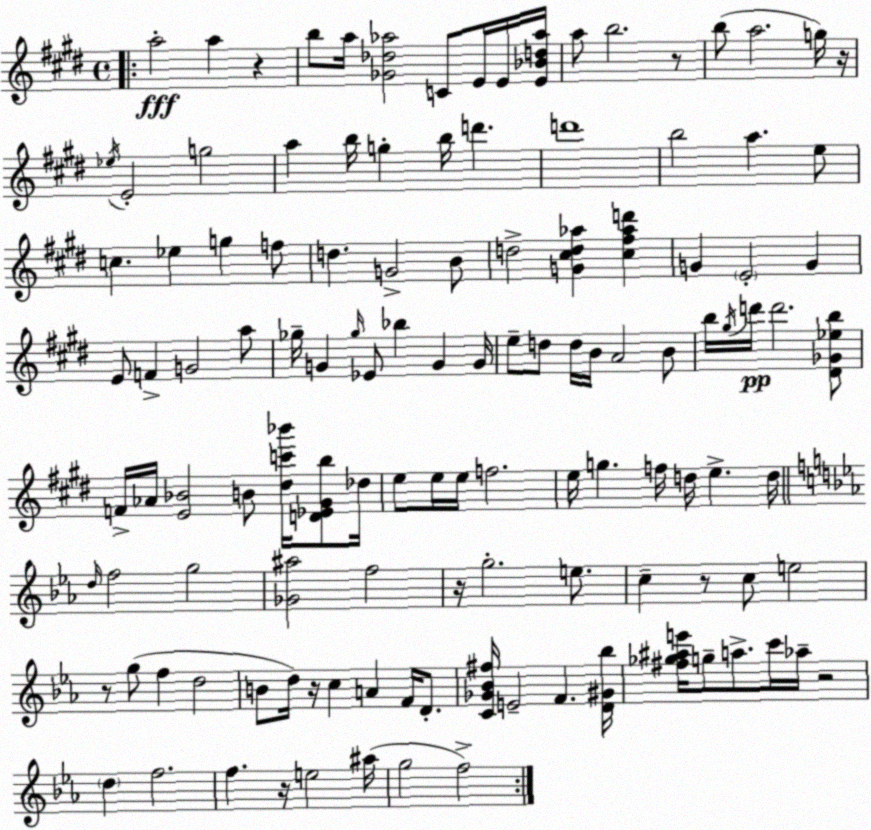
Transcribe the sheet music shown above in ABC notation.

X:1
T:
M:C
L:1/8
K:E
|: !fff!.a4 a2 z2 | b a/2 [_G_d_a]4 =C E/2 E/2 [E_B=d_a]/2 | a b6 z | (b a6 =g/2) z/2 |
{/_e/2} .=E4 =g4 | a2 b/2 .=g2 b/2 =d'3 | =d'8 | b4 a3 e |
=c3 _e2 =g2 =f | =d3 !accent!=G4 B | !accent!=d4 [=Gc=d_a]2 [cf_a=d']2 | =G2 .E4 =G2 |
E !accent!=F2 =G4 a | !tenuto!_g/2 =G2 {_g/2} _E _b2 =G2 =G/2 | !tenuto!e =d =d/2 B/2 A4 B | b/2 {/g/2} !pp!=d'/2 =d'6 [^D_G_eb] |
!accent!=F/2 _A/2 [E_B]4 =B [d=c'_b']/2 [=D_EG=b] _d/2 | e e/2 e/2 =f6 | e/2 =g3 =f/2 =d/2 !accent!e3 =d/2 ||
K:Eb
{d/2} f4 g4 | [_G^a]4 f4 | z/2 .g6 =e3/2 | !tenuto!c2 z c =e4 |
z (g f2 d4 | =B d/2) z/2 c2 =A2 F/2 .D3/2 | [C_GB^f]/2 !tenuto!=E4 =F3 [D^Gb]/2 | [^f_g^a=e']/2 !tenuto!=g !accent!=a3/2 c'/2 !tenuto!_a/2 z4 |
d2 f6 | f3 z/2 =e4 (^a/2 | g4 !accent!f4) :|